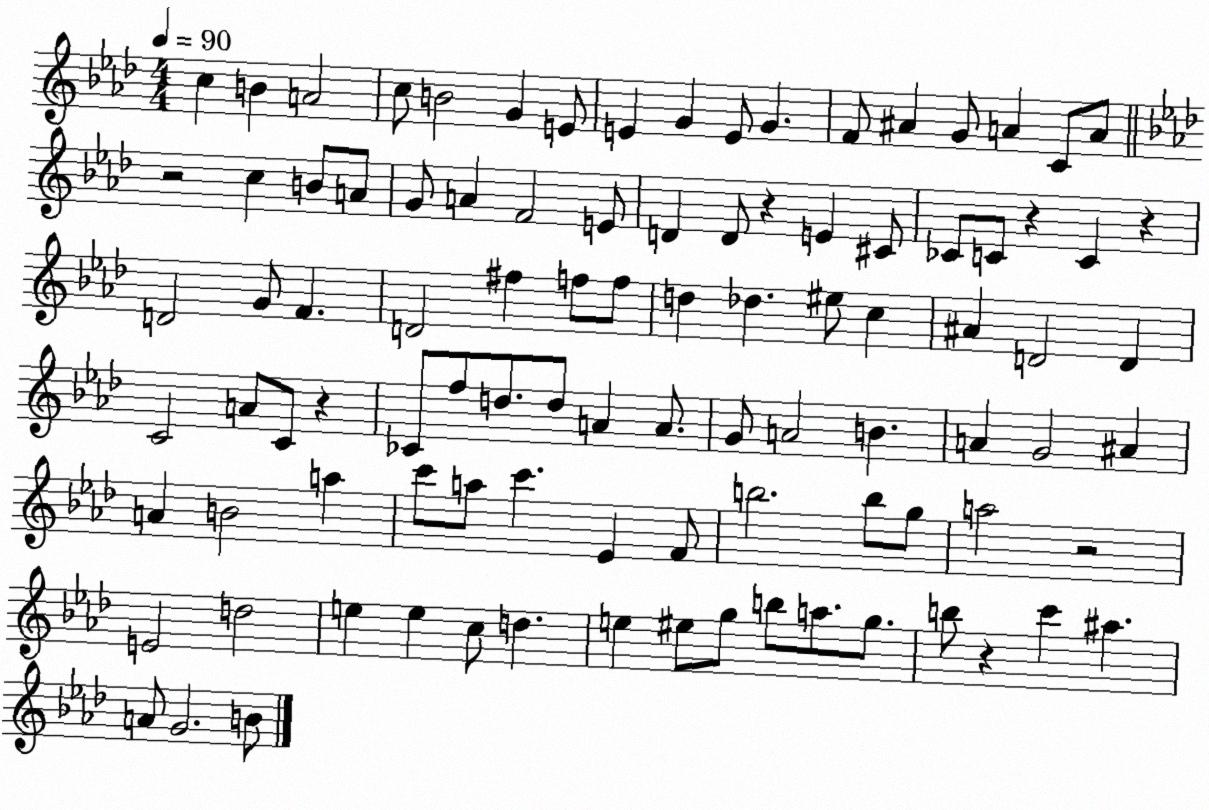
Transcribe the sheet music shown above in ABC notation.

X:1
T:
M:4/4
L:1/8
Q:1/4=90
K:Ab
c2 =B2 =A4 | c =B4 G2 =E | =E2 G2 =E G3 | F ^A2 G =A2 C =A ||
K:Ab
z4 c2 =B =A | G =A2 F4 =E | =D2 =D z2 =E2 ^C | _C =C z2 =C2 z2 |
=D4 G F3 | =D4 ^f2 =f =f | =d2 _d3 ^e c2 | ^A2 =D4 =D2 |
C4 =A C z2 | _C f =d3/2 =d =A2 =A3/2 | G =A4 =B3 | =A2 G4 ^A2 |
=A2 =B4 =a2 | c' =a c'3 E2 F | =b6 =b g | =a4 z4 |
=E4 =d4 | =e2 =e2 c =d3 | =e2 ^e g =b =a3/2 g3/2 | =b z2 c'2 ^a3 |
=A G6 =B |]